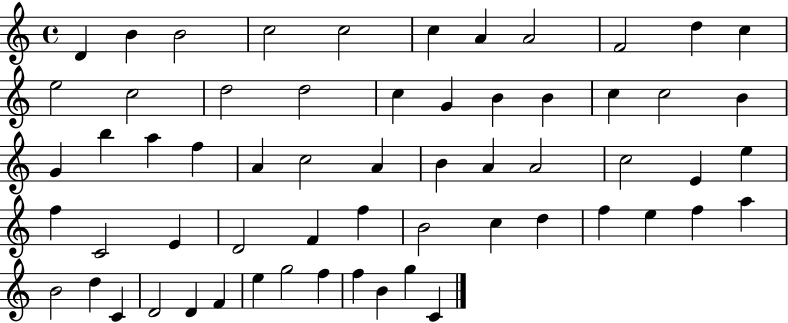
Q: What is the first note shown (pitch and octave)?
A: D4